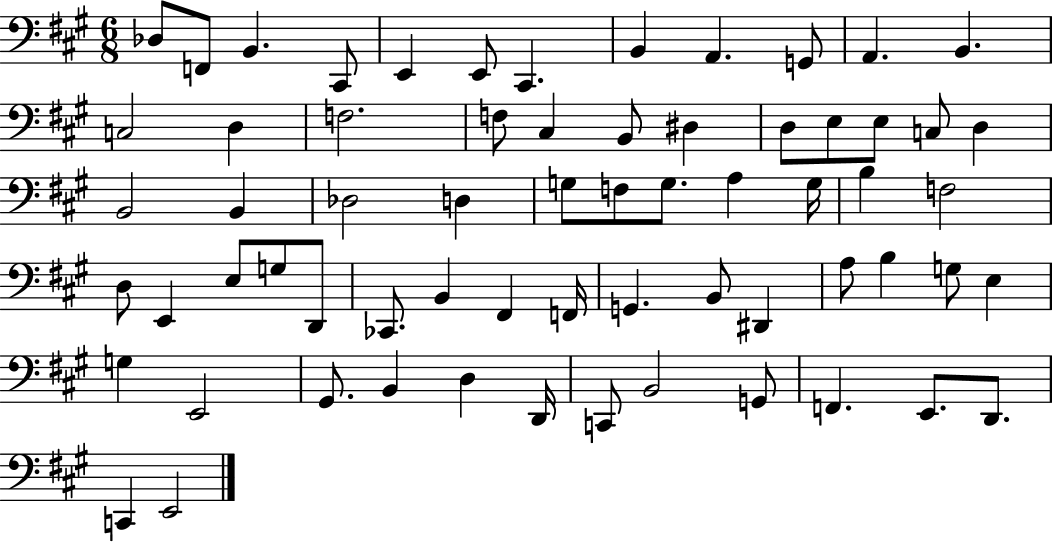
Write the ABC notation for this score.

X:1
T:
M:6/8
L:1/8
K:A clef=bass
_D, =F,, B,,3 C,, | E,,2 E,, C,,3 | B,,2 A,,3 =G,, | A,,3 B,,3 |
=C,4 D,2 | =F,6 | =F, C,2 B,, ^D,2 | D, E, E, =C, D,2 |
B,,4 B,,2 | _D,4 =D,2 | =G, =F, =G,3/2 A,2 =G,/2 | B,2 =F,4 |
D, E,,2 E, =G, D,, | _C,,3/2 B,,2 F,,2 =F,,/2 | =G,,3 B,, ^D,,2 | A, B,2 =G, E,2 |
=G,2 E,,4 | G,,3/2 B,,2 D,2 D,,/2 | =C,, B,,4 =G,, | =F,,3 E,,3/2 D,,3/2 |
=C,,2 E,,4 |]